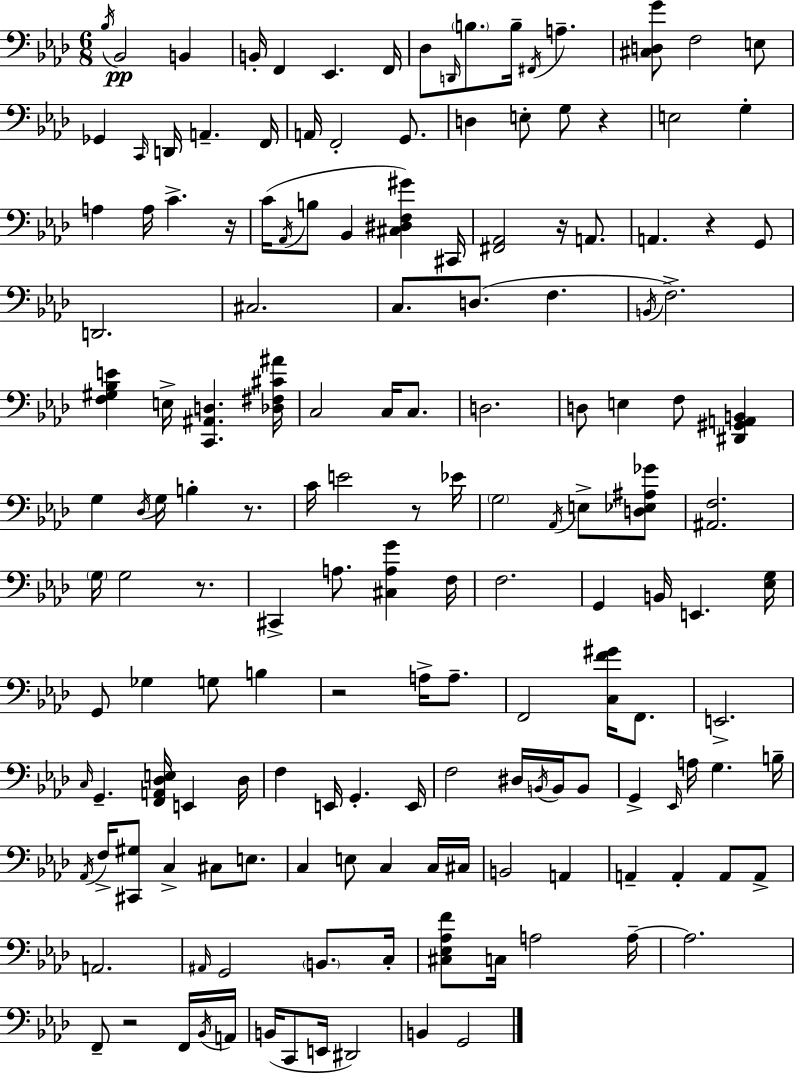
{
  \clef bass
  \numericTimeSignature
  \time 6/8
  \key f \minor
  \acciaccatura { bes16 }\pp bes,2 b,4 | b,16-. f,4 ees,4. f,16 | des8 \grace { d,16 } \parenthesize b8. b16-- \acciaccatura { fis,16 } a4.-- | <cis d g'>8 f2 e8 | \break ges,4 \grace { c,16 } d,16 a,4.-- f,16 | a,16 f,2-. g,8. | d4 e8-. g8 r4 | e2 g4-. | \break a4 a16 c'4.-> r16 | c'16( \acciaccatura { aes,16 } b8 bes,4 <cis dis f gis'>4) cis,16 | <fis, aes,>2 r16 a,8. | a,4. r4 g,8 | \break d,2. | cis2. | c8. d8.( f4. | \acciaccatura { b,16 }) f2.-> | \break <f gis bes e'>4 e16-> <c, ais, d>4. <des fis cis' ais'>16 | c2 c16 c8. | d2. | d8 e4 f8 <dis, gis, a, b,>4 | \break g4 \acciaccatura { des16 } g16 b4-. r8. | c'16 e'2 r8 ees'16 | \parenthesize g2 \acciaccatura { aes,16 } e8-> <d ees ais ges'>8 | <ais, f>2. | \break \parenthesize g16 g2 r8. | cis,4-> a8. <cis a g'>4 f16 | f2. | g,4 b,16 e,4. <ees g>16 | \break g,8 ges4 g8 b4 | r2 a16-> a8.-- | f,2 <c f' gis'>16 f,8. | e,2.-> | \break \grace { c16 } g,4.-- <f, a, des e>16 e,4 des16 | f4 e,16 g,4.-. e,16 | f2 dis16 \acciaccatura { b,16 } b,16 b,8 | g,4-> \grace { ees,16 } a16 g4. b16-- | \break \acciaccatura { aes,16 } f16-> <cis, gis>8 c4-> cis8 e8. | c4 e8 c4 c16 cis16 | b,2 a,4 | a,4-- a,4-. a,8 a,8-> | \break a,2. | \grace { ais,16 } g,2 \parenthesize b,8. c16-. | <cis ees aes f'>8 c16 a2 a16--~ | a2. | \break f,8-- r2 f,16 \acciaccatura { bes,16 } a,16 | b,16( c,8 e,16 dis,2) | b,4 g,2 | \bar "|."
}